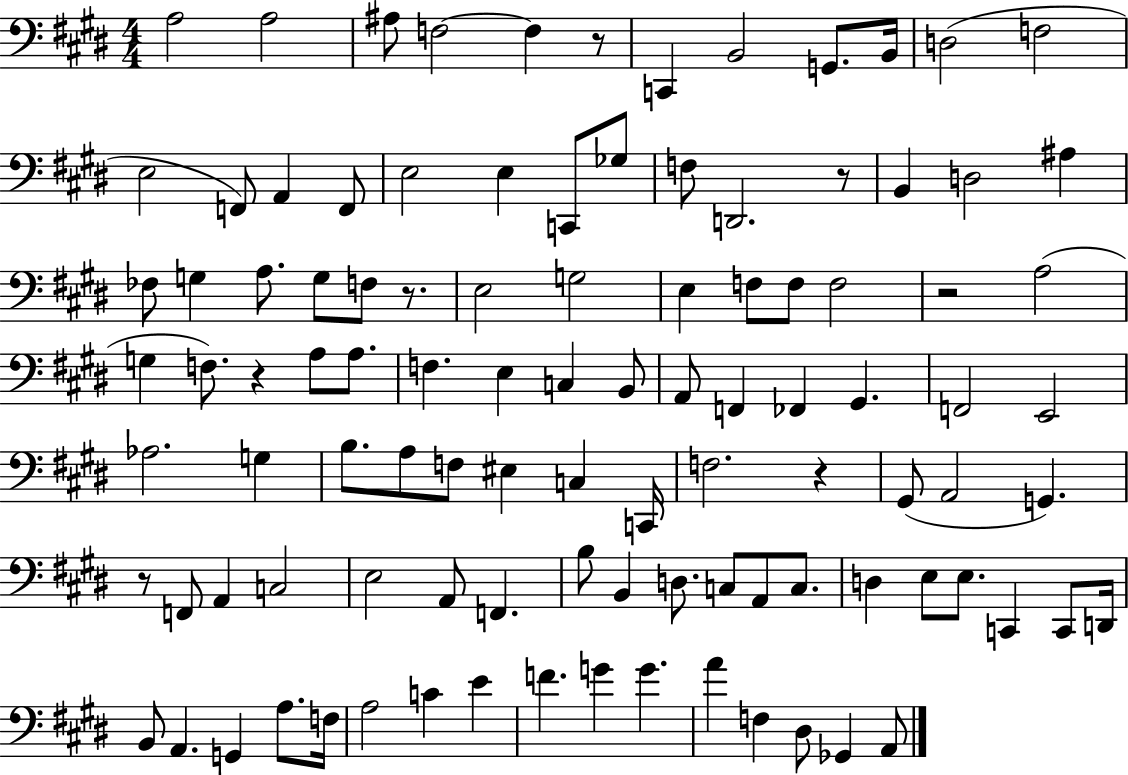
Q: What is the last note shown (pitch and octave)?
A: A2